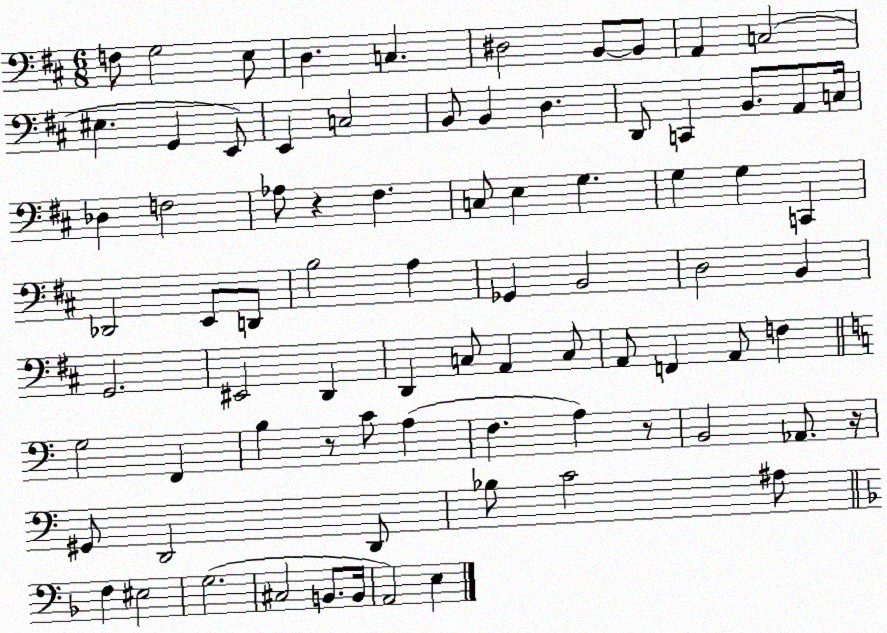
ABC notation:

X:1
T:
M:6/8
L:1/8
K:D clef=bass
=F, G,4 E, | D,3 =C,3 | ^D,4 B,,- B,, | A,,2 (=C,4 |
^E,3 G,,2 =E,,) | E,,2 =C,4 | B,, B,,2 D,3 | D,, =C,,2 B,,3/2 A,, =C,/2 |
_D,2 =F,4 | _A, z2 F,3 | =C, E,2 G,3 | G,2 G,2 =C,,2 |
_D,,4 E,, =D,, | B,4 A,2 | _G,,2 B,,4 | D,4 B,,2 |
G,,6 | ^E,,4 D,,2 | D,,2 =C, A,,2 =C, | A,, =F,,2 A,, =F,2 ||
K:C clef=bass
G,4 F,,2 | B,2 z C (A,2 | F,3 A,2) z | B,,4 _A,,3/2 z/2 |
^G,, D,,4 D,, | _B, C4 ^A, ||
K:F clef=bass
F,2 ^E,4 | (G,6 | ^C,4 =B,,3/2 =B,,/2 | A,,4) E,2 |]